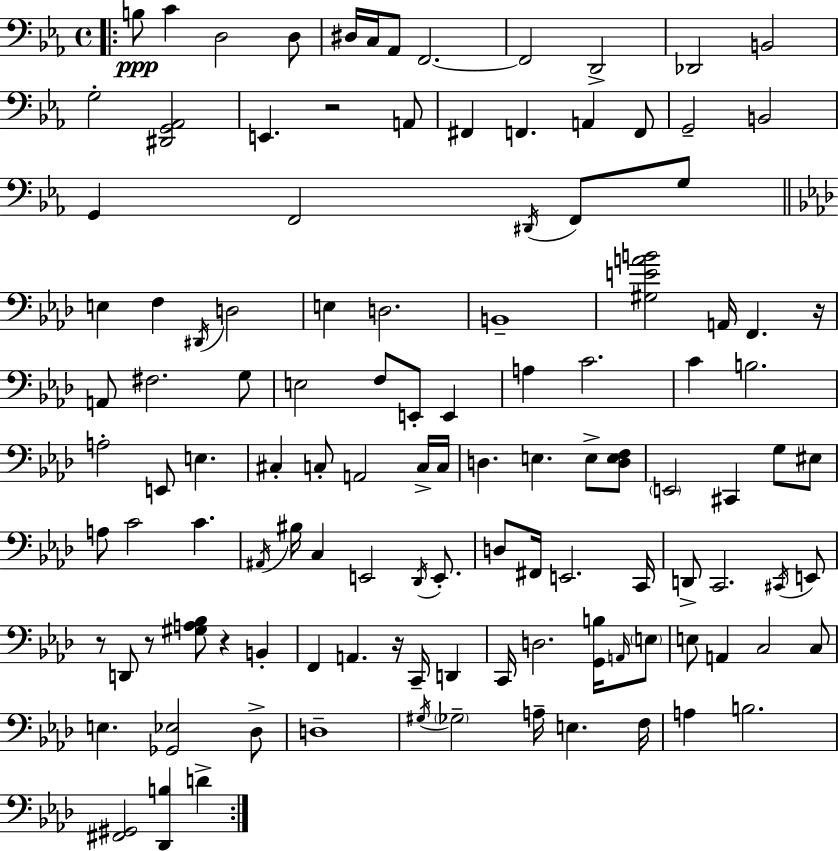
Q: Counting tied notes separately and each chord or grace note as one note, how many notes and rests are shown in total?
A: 117